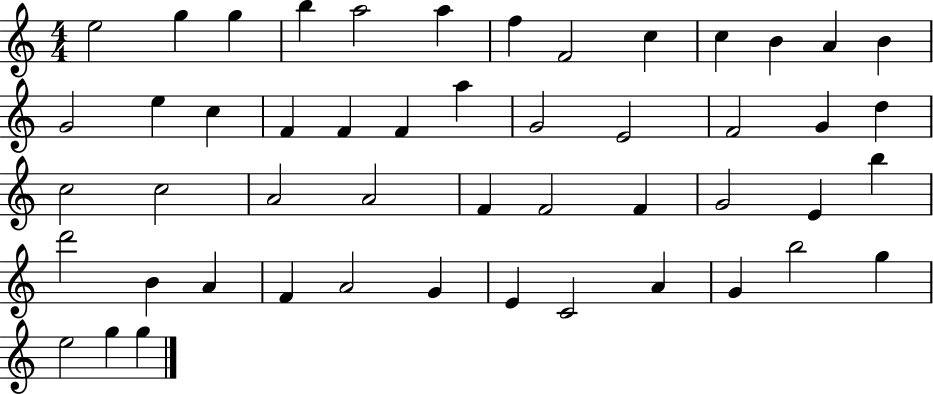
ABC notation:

X:1
T:
M:4/4
L:1/8
K:C
e4 g2 g2 | b2 a4 a2 | f2 F4 c2 | c2 B2 A2 B2 |
G4 e2 c2 | F2 F2 F2 a2 | G4 E4 | F4 G2 d2 |
c4 c4 | A4 A4 | F2 F4 F2 | G4 E2 b2 |
d'4 B2 A2 | F2 A4 G2 | E2 C4 A2 | G2 b4 g2 |
e4 g2 g2 |]